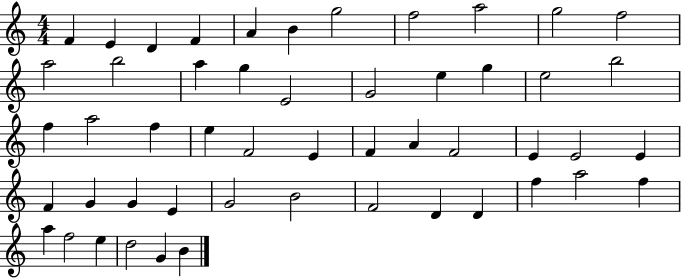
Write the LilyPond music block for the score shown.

{
  \clef treble
  \numericTimeSignature
  \time 4/4
  \key c \major
  f'4 e'4 d'4 f'4 | a'4 b'4 g''2 | f''2 a''2 | g''2 f''2 | \break a''2 b''2 | a''4 g''4 e'2 | g'2 e''4 g''4 | e''2 b''2 | \break f''4 a''2 f''4 | e''4 f'2 e'4 | f'4 a'4 f'2 | e'4 e'2 e'4 | \break f'4 g'4 g'4 e'4 | g'2 b'2 | f'2 d'4 d'4 | f''4 a''2 f''4 | \break a''4 f''2 e''4 | d''2 g'4 b'4 | \bar "|."
}